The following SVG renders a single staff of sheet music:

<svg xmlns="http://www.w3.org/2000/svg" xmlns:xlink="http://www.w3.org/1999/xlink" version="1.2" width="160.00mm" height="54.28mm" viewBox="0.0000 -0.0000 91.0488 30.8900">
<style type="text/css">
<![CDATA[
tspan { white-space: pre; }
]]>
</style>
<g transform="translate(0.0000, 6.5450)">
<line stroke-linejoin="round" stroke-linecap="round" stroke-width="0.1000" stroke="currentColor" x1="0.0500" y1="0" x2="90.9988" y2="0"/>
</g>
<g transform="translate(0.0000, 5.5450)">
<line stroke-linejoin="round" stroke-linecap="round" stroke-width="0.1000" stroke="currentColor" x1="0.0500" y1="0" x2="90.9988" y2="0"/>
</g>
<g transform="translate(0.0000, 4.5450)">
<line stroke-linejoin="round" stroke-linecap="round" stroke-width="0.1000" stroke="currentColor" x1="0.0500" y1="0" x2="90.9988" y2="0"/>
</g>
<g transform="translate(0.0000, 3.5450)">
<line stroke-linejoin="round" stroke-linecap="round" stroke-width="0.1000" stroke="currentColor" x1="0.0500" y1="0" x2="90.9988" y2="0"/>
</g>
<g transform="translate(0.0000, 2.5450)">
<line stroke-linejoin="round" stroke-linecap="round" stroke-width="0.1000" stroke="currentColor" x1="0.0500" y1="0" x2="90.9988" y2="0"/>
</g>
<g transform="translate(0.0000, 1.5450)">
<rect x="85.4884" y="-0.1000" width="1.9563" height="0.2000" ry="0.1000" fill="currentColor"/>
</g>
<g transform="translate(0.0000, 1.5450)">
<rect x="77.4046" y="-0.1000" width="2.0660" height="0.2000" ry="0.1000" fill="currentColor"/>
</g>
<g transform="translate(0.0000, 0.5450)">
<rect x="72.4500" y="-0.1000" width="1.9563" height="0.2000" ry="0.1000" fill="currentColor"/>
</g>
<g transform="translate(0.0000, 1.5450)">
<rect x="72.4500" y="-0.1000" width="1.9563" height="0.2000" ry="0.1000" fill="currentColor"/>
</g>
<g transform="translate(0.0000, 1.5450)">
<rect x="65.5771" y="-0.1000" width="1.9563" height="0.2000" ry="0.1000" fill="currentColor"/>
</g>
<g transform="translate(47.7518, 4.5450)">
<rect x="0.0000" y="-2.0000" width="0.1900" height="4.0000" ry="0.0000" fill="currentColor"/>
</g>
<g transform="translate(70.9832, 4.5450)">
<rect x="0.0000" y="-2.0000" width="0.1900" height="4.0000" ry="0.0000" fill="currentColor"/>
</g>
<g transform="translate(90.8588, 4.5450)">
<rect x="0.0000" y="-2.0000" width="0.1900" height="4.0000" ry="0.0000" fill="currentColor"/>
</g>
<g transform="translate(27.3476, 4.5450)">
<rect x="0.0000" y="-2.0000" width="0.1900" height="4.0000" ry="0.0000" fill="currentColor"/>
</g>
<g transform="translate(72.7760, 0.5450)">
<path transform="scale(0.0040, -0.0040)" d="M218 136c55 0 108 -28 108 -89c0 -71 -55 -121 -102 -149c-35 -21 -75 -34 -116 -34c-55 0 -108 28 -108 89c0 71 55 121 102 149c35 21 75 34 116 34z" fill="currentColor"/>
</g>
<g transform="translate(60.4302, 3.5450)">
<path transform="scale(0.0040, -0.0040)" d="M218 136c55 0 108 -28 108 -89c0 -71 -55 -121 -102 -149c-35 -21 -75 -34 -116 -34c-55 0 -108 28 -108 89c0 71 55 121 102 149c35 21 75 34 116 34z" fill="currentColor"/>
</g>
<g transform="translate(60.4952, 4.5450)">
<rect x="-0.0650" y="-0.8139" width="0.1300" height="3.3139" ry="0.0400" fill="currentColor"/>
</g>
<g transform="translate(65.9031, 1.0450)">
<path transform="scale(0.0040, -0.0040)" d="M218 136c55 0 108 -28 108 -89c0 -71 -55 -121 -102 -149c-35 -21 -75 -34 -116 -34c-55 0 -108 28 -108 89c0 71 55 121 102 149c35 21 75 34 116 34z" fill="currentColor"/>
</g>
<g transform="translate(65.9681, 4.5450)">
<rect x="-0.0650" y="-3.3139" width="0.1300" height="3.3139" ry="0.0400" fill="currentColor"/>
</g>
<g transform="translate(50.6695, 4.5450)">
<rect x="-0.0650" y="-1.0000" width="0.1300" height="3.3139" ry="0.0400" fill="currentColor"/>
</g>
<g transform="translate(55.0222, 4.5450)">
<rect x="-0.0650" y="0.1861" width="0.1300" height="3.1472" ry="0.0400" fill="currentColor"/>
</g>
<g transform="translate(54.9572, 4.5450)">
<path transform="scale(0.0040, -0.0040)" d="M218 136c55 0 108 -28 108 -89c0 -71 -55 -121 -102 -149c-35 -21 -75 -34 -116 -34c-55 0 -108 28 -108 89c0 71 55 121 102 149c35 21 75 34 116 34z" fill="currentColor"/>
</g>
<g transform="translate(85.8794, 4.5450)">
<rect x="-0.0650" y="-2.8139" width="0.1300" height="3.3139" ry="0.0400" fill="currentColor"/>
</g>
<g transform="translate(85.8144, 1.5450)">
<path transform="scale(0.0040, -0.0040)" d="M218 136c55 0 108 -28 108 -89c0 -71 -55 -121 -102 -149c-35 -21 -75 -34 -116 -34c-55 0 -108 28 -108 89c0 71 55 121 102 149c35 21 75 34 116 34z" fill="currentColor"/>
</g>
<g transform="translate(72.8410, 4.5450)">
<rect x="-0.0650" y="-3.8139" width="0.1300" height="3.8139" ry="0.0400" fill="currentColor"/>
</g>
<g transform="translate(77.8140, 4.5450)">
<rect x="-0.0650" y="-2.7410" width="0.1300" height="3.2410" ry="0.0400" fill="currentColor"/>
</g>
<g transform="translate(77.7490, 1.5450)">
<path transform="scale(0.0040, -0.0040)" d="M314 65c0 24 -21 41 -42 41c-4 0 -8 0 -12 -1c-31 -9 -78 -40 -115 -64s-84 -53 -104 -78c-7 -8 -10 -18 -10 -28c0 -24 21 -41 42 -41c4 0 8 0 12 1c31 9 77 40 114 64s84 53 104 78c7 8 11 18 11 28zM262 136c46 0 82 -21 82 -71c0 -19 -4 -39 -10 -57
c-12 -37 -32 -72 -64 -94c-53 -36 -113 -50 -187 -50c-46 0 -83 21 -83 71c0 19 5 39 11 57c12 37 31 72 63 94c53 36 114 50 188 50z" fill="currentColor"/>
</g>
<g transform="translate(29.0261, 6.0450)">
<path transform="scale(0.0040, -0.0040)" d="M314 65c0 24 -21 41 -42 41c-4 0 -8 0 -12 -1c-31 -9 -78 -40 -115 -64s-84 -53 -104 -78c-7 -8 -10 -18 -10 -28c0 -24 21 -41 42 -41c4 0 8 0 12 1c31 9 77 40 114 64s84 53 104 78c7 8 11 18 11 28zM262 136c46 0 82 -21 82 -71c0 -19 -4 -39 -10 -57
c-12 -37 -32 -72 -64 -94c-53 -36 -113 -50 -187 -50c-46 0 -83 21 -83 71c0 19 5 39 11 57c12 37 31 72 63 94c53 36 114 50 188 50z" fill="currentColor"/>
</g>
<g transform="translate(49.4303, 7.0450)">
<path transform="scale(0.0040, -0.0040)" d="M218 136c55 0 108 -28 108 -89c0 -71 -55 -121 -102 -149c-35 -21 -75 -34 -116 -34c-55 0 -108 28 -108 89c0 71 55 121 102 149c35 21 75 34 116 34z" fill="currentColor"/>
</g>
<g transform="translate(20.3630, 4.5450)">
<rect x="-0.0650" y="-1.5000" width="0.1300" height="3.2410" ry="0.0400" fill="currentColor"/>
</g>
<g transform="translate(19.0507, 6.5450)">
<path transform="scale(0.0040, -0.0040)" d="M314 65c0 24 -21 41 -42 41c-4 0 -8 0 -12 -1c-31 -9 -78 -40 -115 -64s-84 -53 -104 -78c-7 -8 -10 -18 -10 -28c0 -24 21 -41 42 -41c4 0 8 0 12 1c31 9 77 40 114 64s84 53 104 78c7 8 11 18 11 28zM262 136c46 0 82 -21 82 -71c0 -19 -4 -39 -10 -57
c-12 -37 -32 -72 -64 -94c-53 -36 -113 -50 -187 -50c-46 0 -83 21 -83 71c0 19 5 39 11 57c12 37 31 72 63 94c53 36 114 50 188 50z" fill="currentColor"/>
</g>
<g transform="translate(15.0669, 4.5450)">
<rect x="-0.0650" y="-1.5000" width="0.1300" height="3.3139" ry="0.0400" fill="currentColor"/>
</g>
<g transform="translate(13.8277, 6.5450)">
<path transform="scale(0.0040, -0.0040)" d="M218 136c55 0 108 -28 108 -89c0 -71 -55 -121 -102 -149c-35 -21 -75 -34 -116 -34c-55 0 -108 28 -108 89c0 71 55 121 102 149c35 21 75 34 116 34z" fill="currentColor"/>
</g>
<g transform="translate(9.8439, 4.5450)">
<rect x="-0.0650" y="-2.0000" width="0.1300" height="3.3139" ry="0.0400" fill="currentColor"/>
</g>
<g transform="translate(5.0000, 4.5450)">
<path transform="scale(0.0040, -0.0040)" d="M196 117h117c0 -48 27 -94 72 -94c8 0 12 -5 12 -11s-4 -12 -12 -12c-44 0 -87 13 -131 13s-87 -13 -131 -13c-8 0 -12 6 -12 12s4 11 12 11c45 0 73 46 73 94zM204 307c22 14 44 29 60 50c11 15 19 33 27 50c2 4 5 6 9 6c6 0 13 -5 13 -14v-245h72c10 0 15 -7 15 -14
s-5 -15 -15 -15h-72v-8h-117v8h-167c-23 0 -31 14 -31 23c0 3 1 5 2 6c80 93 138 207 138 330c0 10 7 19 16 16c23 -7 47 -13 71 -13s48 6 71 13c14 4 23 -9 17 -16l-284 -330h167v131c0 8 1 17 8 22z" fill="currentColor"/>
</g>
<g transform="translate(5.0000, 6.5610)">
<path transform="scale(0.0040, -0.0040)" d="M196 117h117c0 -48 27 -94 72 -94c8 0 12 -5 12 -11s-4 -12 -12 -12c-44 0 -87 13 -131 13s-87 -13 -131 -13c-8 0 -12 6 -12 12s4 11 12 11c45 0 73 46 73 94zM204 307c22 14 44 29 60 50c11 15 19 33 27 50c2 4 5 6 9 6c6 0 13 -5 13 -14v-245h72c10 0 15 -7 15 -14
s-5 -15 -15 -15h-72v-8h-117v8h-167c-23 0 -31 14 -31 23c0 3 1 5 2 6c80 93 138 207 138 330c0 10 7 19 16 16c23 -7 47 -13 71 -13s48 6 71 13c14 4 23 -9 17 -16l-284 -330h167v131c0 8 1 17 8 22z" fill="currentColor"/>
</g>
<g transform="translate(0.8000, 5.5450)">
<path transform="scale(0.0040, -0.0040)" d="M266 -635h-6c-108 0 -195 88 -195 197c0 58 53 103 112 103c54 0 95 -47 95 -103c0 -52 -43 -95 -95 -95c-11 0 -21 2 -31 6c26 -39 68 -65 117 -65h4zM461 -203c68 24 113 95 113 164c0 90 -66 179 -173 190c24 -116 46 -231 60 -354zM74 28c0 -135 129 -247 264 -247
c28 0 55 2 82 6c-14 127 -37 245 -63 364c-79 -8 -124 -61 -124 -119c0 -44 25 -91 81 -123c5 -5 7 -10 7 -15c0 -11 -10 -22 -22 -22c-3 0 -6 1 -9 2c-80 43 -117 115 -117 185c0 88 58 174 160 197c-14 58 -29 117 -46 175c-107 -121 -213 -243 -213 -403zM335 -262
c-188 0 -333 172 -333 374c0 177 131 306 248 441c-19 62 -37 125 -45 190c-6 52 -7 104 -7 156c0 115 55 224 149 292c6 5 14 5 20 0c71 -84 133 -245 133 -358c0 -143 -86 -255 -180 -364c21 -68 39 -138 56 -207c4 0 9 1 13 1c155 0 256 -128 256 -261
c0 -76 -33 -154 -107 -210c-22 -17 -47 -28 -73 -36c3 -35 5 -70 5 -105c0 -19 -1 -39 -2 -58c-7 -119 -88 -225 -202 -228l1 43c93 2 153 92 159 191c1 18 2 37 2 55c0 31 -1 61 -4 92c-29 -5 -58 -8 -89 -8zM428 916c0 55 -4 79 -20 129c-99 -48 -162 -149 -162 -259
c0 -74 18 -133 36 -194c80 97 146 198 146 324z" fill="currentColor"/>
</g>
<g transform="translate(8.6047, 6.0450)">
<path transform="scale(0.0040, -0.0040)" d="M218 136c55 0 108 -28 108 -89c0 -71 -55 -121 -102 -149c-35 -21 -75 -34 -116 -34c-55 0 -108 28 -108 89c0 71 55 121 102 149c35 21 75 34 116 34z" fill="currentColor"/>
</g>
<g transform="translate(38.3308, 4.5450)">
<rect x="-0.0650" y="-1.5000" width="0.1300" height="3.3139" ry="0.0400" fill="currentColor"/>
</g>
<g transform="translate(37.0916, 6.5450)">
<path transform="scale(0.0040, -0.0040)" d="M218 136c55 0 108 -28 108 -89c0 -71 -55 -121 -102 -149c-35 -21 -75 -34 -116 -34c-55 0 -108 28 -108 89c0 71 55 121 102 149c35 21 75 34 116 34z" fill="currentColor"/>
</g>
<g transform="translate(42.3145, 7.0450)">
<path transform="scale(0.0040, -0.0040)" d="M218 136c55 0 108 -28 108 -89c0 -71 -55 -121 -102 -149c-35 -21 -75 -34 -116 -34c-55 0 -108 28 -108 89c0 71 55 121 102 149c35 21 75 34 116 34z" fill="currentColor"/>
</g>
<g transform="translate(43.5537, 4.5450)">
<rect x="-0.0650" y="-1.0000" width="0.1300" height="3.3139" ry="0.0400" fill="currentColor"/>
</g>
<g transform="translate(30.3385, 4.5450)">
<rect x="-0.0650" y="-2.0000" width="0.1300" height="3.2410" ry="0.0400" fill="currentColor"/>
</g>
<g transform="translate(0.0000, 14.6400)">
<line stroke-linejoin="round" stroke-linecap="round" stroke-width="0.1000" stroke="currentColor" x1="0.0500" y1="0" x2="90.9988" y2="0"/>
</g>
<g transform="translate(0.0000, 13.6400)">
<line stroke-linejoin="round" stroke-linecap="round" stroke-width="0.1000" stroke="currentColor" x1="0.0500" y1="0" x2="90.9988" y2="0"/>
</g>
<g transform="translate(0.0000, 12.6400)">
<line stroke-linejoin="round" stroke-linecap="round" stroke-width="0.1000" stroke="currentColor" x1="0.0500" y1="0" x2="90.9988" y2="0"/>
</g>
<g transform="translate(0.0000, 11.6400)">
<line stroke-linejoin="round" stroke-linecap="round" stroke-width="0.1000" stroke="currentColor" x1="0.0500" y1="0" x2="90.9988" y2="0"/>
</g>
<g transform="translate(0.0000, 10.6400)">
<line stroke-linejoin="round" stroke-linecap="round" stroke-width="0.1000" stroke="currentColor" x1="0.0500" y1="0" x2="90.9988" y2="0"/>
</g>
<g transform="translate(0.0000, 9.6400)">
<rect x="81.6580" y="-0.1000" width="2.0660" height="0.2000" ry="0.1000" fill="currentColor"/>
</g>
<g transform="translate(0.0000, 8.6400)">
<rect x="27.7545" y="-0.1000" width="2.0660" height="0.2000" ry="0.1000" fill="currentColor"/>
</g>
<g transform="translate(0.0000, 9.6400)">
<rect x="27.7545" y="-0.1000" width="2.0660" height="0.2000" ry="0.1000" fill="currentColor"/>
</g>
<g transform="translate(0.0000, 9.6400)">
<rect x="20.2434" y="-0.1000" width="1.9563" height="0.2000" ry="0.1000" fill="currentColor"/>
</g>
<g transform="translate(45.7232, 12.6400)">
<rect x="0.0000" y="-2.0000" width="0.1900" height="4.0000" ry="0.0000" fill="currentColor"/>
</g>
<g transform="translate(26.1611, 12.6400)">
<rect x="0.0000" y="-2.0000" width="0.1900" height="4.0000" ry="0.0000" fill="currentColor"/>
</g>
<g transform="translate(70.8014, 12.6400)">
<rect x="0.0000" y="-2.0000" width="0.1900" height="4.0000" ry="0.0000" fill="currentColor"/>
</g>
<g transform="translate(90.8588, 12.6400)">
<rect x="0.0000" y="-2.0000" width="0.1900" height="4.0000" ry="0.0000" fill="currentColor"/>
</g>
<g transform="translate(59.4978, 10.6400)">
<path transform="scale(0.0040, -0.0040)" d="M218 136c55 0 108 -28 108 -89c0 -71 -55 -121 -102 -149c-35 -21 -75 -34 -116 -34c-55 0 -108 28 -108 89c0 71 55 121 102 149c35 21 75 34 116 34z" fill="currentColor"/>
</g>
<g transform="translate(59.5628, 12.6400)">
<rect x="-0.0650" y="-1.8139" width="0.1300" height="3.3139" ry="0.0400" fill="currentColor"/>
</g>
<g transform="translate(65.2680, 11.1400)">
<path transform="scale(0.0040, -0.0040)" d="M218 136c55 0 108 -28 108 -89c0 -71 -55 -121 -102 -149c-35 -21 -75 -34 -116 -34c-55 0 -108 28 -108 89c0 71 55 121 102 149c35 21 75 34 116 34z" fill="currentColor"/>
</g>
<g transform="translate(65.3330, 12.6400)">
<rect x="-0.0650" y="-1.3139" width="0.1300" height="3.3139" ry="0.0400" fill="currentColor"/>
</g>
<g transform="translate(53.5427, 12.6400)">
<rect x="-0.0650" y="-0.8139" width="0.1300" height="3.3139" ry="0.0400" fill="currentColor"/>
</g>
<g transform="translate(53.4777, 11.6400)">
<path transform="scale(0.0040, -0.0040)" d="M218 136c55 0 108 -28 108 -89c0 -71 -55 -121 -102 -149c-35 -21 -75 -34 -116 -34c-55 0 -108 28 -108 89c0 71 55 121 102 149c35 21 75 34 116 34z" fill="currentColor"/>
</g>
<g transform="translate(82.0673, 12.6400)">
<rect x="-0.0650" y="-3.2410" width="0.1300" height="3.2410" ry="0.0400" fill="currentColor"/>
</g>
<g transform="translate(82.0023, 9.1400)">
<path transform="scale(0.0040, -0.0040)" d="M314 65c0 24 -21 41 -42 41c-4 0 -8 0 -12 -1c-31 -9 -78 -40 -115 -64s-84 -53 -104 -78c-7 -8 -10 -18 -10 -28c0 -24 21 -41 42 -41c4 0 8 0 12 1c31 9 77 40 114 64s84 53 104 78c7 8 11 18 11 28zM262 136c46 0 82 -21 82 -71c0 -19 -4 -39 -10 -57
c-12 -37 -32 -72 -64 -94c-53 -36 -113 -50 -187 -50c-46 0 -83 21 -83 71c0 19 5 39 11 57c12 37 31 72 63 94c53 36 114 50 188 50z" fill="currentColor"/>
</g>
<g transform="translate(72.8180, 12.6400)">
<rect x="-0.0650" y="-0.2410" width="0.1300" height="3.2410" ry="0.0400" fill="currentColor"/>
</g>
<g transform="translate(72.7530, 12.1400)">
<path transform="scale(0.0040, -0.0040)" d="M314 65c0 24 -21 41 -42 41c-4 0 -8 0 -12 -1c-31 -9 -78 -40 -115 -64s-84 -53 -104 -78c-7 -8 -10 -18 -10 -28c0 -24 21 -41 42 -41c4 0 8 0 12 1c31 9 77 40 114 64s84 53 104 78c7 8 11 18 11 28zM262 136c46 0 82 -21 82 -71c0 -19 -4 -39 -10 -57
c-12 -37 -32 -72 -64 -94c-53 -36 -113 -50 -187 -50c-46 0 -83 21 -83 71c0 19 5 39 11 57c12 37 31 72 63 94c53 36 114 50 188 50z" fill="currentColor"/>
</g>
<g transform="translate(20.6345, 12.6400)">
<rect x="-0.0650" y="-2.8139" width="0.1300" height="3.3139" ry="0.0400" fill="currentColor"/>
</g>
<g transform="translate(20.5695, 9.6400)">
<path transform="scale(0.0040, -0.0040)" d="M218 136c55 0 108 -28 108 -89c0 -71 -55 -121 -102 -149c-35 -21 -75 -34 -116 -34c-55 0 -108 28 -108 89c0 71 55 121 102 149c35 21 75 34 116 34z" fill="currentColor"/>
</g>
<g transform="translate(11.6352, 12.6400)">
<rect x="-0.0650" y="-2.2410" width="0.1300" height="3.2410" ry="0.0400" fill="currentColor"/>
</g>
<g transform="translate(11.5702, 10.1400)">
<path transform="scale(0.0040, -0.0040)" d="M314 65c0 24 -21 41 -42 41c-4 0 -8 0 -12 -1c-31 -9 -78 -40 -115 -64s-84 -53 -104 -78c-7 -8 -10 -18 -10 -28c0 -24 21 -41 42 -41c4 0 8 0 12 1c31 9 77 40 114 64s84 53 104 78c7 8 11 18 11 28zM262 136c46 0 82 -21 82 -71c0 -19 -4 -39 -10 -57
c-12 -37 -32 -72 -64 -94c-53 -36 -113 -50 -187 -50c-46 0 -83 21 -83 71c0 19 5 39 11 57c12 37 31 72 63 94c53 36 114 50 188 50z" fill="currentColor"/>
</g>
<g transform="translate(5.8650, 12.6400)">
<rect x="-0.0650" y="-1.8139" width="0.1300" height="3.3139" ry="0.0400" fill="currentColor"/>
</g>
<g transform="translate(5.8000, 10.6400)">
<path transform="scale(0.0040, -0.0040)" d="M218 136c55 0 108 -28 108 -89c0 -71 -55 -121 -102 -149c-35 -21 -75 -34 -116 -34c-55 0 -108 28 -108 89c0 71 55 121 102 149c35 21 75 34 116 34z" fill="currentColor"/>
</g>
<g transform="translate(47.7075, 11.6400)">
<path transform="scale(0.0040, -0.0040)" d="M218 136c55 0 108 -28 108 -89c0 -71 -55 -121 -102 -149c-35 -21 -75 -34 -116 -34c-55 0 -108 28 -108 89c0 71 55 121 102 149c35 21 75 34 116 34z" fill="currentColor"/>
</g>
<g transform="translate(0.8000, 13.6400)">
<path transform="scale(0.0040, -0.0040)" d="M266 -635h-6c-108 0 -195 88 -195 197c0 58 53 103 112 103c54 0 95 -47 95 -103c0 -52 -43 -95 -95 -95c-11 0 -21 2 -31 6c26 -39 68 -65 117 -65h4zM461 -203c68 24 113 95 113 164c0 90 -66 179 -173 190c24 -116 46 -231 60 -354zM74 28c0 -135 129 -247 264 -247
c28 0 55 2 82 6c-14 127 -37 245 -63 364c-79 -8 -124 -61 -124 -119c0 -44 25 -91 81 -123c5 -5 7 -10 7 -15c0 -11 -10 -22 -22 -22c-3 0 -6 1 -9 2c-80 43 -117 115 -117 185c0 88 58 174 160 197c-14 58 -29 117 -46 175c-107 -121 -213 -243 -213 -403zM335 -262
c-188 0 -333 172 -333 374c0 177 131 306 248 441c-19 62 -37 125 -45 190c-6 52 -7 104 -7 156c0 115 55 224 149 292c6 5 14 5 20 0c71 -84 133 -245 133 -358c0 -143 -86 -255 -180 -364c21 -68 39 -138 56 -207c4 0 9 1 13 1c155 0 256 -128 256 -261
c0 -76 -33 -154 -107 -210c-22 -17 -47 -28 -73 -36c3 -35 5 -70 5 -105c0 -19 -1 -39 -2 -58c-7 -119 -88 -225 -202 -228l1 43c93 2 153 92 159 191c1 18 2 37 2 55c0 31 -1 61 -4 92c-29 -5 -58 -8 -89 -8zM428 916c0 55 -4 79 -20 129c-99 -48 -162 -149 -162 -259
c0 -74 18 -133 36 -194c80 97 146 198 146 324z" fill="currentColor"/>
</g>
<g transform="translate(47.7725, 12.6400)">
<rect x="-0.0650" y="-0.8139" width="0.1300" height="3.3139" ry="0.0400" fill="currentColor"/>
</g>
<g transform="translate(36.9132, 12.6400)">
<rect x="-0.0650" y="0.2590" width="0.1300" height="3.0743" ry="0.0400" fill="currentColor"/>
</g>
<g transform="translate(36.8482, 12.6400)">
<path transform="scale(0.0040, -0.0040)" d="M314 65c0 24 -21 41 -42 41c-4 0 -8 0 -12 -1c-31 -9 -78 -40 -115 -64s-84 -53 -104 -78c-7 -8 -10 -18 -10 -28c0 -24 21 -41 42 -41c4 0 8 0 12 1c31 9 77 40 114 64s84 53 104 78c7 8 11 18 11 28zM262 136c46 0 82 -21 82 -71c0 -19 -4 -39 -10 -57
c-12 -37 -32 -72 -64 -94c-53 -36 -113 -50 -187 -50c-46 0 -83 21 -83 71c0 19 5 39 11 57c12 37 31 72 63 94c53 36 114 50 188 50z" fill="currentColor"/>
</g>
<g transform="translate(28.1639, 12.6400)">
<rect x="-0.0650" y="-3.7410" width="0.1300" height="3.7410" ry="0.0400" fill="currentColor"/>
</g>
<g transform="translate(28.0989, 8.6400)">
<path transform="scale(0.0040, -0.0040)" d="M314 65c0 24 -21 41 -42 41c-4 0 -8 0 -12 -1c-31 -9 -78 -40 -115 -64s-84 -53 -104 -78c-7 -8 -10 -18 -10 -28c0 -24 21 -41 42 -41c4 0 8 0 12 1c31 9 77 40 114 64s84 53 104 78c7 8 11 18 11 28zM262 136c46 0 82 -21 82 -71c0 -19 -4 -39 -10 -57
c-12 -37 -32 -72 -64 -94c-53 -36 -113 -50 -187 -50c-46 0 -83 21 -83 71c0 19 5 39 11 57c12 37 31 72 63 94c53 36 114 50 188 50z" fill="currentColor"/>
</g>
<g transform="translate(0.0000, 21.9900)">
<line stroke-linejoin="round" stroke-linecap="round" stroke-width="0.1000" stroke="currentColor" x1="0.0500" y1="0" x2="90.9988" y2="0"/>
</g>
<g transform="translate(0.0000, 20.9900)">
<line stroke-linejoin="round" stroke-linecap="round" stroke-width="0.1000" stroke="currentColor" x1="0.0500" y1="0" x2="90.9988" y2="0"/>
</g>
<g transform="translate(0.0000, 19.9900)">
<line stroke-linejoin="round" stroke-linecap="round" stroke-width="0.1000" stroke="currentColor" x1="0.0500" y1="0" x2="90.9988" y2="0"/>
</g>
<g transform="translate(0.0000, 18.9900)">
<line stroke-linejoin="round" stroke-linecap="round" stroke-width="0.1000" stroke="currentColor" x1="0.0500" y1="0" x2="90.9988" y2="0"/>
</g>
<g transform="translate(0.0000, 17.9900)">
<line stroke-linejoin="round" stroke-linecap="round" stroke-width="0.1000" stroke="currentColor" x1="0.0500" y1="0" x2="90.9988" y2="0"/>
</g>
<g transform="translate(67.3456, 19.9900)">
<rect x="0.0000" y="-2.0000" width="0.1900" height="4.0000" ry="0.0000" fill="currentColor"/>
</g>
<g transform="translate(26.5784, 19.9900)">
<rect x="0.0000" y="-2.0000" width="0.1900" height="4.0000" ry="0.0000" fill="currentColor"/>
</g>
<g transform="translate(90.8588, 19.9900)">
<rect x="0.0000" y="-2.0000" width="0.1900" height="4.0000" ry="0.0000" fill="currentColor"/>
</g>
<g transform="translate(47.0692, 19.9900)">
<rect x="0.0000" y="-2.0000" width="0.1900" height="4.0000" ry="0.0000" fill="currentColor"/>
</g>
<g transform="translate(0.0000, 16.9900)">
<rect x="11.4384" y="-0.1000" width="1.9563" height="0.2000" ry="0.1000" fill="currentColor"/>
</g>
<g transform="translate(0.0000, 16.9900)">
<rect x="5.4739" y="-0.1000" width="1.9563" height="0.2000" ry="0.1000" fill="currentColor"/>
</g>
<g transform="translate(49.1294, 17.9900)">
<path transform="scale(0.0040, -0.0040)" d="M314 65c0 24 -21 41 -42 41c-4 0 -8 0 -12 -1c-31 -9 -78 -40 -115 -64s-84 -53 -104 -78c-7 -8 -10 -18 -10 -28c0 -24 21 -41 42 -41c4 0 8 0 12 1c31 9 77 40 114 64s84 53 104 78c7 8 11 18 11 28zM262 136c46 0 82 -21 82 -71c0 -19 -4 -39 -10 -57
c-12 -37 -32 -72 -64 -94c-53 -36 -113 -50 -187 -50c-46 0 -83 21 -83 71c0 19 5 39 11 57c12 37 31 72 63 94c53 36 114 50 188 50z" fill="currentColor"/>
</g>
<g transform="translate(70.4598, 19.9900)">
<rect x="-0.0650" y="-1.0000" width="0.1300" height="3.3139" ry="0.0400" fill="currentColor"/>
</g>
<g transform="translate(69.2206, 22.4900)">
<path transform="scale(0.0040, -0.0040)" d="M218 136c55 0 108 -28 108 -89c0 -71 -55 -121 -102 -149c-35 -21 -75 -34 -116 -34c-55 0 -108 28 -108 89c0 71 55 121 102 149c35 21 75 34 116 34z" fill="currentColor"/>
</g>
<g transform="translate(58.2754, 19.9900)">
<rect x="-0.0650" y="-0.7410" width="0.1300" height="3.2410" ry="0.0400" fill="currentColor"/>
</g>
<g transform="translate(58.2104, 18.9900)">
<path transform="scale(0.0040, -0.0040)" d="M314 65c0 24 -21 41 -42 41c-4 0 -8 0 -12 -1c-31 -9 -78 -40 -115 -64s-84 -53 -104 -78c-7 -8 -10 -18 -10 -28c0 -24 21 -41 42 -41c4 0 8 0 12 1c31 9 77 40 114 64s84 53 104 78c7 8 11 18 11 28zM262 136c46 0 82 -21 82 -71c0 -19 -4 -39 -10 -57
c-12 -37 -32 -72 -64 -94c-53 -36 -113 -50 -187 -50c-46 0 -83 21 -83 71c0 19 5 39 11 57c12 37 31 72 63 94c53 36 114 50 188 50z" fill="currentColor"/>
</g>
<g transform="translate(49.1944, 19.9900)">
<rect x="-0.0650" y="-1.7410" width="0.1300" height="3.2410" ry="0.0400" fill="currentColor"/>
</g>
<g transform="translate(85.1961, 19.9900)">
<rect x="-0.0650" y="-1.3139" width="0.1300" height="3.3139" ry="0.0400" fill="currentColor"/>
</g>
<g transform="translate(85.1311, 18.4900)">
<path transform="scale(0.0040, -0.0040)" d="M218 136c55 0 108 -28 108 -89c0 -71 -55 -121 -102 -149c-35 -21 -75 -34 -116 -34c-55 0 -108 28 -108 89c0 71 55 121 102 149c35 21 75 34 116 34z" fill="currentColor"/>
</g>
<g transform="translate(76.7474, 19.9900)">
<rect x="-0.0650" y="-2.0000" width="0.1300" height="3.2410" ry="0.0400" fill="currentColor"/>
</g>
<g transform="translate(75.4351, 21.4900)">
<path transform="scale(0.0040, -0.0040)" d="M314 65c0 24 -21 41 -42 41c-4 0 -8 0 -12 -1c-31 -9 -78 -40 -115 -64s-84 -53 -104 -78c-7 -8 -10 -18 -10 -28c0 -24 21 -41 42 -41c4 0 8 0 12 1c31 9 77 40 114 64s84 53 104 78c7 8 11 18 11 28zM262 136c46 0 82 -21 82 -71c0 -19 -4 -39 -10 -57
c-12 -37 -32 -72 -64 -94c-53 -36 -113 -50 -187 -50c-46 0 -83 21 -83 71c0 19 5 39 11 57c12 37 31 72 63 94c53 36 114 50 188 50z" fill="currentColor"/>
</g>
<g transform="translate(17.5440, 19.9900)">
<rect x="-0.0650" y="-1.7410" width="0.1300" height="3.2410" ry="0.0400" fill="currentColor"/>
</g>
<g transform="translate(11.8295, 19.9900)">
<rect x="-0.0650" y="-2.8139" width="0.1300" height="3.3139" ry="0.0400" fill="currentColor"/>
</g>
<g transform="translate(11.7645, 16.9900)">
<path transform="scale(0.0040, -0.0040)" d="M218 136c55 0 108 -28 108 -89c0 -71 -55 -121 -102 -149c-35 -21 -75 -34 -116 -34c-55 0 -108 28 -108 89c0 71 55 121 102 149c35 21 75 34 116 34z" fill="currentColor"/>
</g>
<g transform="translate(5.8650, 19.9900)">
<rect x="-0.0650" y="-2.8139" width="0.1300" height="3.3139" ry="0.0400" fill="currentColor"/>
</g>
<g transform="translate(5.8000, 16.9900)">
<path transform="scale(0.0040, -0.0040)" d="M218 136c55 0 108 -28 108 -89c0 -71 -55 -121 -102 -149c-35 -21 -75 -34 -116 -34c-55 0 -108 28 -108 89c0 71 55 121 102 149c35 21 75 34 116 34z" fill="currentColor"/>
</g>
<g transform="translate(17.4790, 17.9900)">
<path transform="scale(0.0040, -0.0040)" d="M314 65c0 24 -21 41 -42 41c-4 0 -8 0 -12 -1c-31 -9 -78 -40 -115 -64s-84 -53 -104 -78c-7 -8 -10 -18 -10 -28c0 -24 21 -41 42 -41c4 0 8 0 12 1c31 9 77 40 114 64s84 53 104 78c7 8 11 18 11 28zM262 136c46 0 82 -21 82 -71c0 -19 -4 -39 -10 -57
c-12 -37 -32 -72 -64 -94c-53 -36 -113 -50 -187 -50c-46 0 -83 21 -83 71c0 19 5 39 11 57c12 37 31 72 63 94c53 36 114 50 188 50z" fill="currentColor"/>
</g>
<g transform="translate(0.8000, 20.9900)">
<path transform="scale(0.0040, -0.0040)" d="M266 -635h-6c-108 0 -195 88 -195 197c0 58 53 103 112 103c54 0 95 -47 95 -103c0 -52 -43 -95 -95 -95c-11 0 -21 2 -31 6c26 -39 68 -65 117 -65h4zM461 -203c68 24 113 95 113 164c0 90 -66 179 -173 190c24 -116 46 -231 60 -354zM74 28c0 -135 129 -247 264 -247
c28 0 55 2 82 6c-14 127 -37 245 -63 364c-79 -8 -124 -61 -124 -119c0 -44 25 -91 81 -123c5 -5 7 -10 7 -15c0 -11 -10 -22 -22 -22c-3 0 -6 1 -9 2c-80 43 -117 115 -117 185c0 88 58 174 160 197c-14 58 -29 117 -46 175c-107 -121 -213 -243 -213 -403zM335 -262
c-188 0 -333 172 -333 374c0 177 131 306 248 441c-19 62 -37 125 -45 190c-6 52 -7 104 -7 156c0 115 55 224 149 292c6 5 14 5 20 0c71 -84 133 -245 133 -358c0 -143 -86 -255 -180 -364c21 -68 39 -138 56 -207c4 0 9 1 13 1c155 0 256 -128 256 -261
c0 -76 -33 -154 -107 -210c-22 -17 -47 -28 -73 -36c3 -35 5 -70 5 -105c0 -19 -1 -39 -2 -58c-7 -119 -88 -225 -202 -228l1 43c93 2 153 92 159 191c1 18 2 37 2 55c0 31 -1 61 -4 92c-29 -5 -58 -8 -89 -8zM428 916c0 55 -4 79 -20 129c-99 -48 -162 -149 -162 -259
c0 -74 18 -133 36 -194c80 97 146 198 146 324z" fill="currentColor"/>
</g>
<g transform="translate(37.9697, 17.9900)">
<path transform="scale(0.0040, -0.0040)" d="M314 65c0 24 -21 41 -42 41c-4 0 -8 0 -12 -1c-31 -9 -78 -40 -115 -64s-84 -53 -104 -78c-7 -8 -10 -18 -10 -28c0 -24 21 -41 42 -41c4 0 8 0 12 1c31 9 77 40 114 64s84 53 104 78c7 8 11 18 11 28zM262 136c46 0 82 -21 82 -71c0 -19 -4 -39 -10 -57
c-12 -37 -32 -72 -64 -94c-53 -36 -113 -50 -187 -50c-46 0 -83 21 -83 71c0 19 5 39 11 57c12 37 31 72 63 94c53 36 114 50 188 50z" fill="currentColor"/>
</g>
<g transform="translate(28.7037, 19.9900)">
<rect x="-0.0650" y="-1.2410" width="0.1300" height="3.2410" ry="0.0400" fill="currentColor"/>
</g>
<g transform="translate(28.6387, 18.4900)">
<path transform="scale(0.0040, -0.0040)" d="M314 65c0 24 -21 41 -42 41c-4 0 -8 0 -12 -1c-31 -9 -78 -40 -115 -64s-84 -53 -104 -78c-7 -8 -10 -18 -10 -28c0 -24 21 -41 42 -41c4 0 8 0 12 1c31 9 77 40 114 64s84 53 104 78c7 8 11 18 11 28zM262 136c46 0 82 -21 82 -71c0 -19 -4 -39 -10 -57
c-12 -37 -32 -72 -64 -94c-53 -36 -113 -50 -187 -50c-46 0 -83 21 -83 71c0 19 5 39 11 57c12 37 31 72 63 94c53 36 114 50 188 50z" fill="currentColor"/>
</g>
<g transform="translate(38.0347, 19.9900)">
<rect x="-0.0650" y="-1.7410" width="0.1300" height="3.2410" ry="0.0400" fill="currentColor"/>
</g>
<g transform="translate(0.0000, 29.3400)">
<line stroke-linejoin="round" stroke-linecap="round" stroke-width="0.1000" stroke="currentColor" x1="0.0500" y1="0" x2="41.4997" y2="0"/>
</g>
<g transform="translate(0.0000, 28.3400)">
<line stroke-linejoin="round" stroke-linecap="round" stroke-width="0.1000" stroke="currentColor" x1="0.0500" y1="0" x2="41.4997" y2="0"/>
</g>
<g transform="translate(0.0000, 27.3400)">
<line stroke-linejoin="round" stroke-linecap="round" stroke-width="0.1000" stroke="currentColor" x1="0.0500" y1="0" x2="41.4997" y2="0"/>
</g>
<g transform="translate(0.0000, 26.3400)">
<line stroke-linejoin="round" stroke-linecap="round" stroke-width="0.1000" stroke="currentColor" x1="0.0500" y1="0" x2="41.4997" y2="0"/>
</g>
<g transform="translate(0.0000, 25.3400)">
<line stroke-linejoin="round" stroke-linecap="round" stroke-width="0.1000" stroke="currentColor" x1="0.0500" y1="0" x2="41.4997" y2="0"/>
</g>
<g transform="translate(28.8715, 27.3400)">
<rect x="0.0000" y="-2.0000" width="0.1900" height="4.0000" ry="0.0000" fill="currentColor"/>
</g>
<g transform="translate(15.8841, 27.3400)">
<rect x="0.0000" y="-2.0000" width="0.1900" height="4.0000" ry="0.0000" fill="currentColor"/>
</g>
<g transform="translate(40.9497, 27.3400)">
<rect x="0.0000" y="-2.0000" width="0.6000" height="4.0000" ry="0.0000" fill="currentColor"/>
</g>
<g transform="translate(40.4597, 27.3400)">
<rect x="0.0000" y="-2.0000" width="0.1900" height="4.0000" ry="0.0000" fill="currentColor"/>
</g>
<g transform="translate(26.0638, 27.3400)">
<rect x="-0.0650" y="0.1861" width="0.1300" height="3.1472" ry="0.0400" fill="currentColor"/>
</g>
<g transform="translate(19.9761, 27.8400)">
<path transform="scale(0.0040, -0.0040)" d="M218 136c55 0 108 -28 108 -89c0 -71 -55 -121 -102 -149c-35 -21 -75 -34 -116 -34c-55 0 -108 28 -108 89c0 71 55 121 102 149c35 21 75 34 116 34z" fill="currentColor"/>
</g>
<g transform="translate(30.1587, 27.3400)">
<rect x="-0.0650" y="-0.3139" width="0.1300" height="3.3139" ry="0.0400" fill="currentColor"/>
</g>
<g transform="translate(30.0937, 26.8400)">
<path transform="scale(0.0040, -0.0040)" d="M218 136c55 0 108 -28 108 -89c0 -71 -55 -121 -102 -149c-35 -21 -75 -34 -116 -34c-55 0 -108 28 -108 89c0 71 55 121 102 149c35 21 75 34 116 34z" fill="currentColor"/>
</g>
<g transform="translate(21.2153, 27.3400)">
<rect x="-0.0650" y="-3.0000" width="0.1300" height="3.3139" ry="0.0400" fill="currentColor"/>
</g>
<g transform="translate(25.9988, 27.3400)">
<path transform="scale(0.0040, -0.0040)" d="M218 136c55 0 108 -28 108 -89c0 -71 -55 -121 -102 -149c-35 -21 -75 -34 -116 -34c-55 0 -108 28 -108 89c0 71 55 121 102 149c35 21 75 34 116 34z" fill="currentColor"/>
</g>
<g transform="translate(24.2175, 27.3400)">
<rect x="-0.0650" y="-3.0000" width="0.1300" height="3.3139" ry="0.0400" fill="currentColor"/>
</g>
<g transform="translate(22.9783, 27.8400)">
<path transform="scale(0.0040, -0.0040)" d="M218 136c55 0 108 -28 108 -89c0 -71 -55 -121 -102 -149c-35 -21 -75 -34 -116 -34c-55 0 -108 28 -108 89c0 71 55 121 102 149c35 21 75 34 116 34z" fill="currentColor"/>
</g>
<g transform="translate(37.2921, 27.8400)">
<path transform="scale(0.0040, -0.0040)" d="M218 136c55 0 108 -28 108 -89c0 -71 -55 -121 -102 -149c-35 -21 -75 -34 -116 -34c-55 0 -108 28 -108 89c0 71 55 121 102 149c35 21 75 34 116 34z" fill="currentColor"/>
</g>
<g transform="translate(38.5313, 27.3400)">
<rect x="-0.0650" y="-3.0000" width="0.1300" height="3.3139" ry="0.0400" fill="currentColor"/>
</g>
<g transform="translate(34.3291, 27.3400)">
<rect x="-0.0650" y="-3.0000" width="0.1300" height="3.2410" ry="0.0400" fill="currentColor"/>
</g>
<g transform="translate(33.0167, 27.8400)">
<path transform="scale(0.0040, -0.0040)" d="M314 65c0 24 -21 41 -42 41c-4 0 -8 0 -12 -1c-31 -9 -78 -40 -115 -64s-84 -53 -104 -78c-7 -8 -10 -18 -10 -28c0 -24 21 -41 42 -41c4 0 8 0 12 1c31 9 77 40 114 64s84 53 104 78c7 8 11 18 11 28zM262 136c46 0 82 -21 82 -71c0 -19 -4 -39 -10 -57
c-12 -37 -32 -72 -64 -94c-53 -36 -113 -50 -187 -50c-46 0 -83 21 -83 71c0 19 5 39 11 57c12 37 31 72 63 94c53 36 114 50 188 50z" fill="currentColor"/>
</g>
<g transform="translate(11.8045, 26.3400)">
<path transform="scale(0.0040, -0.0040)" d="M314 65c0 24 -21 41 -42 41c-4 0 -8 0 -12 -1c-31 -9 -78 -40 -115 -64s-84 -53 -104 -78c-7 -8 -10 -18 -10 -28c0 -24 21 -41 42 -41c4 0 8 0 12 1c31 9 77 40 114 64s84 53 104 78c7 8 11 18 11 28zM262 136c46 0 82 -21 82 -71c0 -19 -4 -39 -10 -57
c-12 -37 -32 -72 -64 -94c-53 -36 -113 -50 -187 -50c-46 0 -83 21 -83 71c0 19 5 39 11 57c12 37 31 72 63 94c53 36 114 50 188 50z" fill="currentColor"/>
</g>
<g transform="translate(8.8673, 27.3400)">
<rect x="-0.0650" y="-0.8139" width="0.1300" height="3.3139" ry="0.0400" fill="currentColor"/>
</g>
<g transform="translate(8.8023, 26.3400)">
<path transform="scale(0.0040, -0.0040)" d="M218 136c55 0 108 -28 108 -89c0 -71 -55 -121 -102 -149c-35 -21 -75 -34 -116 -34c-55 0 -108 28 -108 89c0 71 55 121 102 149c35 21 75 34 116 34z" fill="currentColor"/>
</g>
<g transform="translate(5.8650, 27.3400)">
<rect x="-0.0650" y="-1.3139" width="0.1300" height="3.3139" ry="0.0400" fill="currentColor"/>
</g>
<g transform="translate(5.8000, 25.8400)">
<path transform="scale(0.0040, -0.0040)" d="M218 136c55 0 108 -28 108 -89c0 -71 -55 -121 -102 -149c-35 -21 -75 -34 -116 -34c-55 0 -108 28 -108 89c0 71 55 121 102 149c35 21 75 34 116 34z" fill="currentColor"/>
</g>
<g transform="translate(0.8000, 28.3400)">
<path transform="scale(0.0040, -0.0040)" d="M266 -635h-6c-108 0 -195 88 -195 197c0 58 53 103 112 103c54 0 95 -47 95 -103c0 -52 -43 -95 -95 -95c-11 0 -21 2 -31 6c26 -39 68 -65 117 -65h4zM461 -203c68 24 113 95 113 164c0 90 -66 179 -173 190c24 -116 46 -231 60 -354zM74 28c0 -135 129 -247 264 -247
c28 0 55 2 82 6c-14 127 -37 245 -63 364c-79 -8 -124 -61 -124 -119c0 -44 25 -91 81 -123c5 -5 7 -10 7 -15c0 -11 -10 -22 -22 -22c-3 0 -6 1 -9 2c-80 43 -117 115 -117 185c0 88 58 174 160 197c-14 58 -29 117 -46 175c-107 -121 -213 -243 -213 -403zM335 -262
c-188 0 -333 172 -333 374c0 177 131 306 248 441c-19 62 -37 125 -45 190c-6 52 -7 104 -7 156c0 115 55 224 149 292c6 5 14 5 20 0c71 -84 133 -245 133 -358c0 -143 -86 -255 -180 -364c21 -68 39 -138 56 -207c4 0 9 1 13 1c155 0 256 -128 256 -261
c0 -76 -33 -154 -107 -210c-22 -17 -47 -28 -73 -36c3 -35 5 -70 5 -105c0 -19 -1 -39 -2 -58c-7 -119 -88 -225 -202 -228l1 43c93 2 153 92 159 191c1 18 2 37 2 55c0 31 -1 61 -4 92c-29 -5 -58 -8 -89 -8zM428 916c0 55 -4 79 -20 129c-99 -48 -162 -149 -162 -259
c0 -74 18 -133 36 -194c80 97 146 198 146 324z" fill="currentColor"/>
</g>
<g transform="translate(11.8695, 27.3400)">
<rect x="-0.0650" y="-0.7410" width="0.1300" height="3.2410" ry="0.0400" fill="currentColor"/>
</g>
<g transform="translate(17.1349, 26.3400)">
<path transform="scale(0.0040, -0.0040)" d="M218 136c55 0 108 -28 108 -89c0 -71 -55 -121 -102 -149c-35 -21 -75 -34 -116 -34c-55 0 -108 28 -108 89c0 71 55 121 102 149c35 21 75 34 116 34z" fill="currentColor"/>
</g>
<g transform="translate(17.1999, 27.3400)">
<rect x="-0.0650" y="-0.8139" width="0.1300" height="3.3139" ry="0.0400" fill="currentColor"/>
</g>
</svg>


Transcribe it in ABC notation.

X:1
T:
M:4/4
L:1/8
K:C
F2 E2 E4 | F4 E2 D2 | D2 B2 d2 b2 | c'2 a4 a2 |
f2 g4 a2 | c'4 B4 | d2 d2 f2 e2 | c4 b4 |
a2 a2 f4 | e4 f4 | f4 d4 | D2 F4 e2 |
e2 d2 d4 | d2 A2 A2 B2 | c2 A4 A2 |]